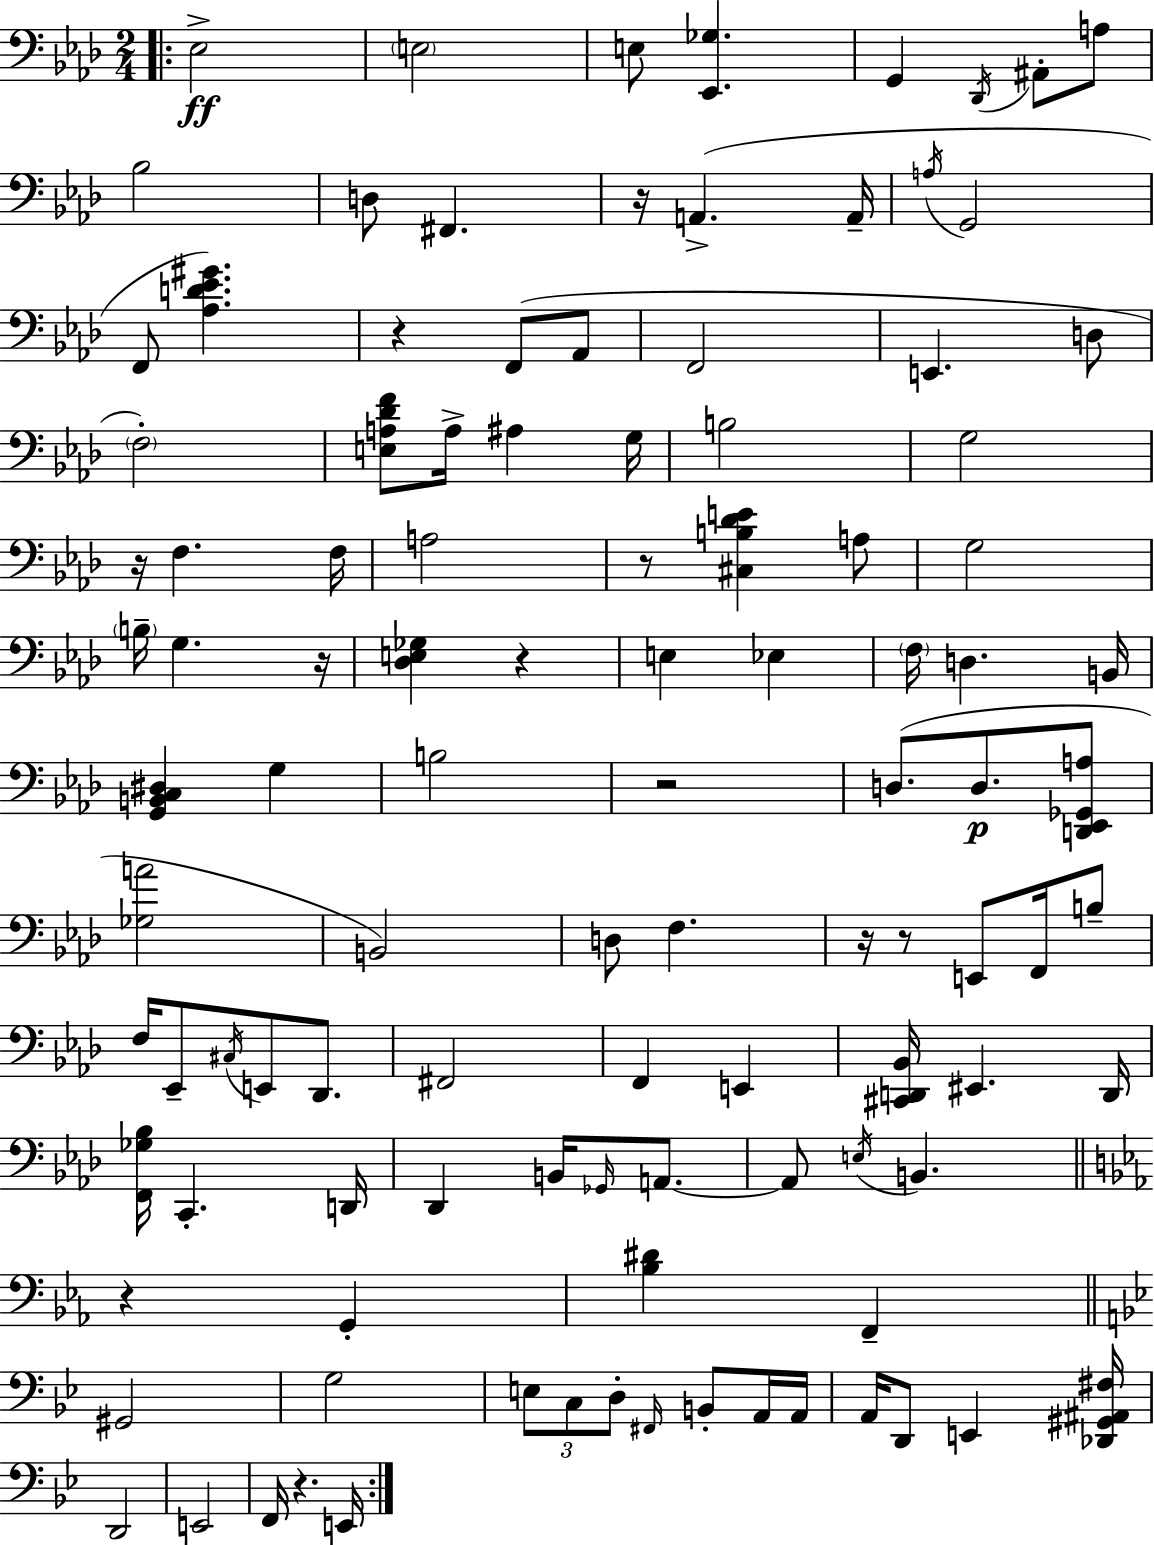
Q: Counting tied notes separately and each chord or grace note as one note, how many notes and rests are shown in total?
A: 108